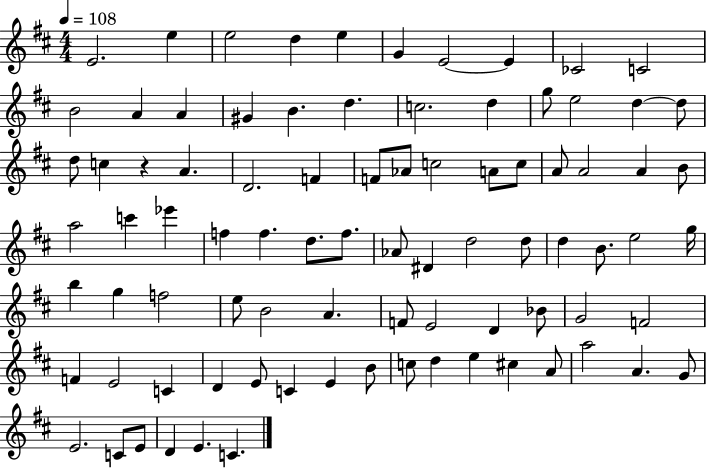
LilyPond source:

{
  \clef treble
  \numericTimeSignature
  \time 4/4
  \key d \major
  \tempo 4 = 108
  e'2. e''4 | e''2 d''4 e''4 | g'4 e'2~ e'4 | ces'2 c'2 | \break b'2 a'4 a'4 | gis'4 b'4. d''4. | c''2. d''4 | g''8 e''2 d''4~ d''8 | \break d''8 c''4 r4 a'4. | d'2. f'4 | f'8 aes'8 c''2 a'8 c''8 | a'8 a'2 a'4 b'8 | \break a''2 c'''4 ees'''4 | f''4 f''4. d''8. f''8. | aes'8 dis'4 d''2 d''8 | d''4 b'8. e''2 g''16 | \break b''4 g''4 f''2 | e''8 b'2 a'4. | f'8 e'2 d'4 bes'8 | g'2 f'2 | \break f'4 e'2 c'4 | d'4 e'8 c'4 e'4 b'8 | c''8 d''4 e''4 cis''4 a'8 | a''2 a'4. g'8 | \break e'2. c'8 e'8 | d'4 e'4. c'4. | \bar "|."
}